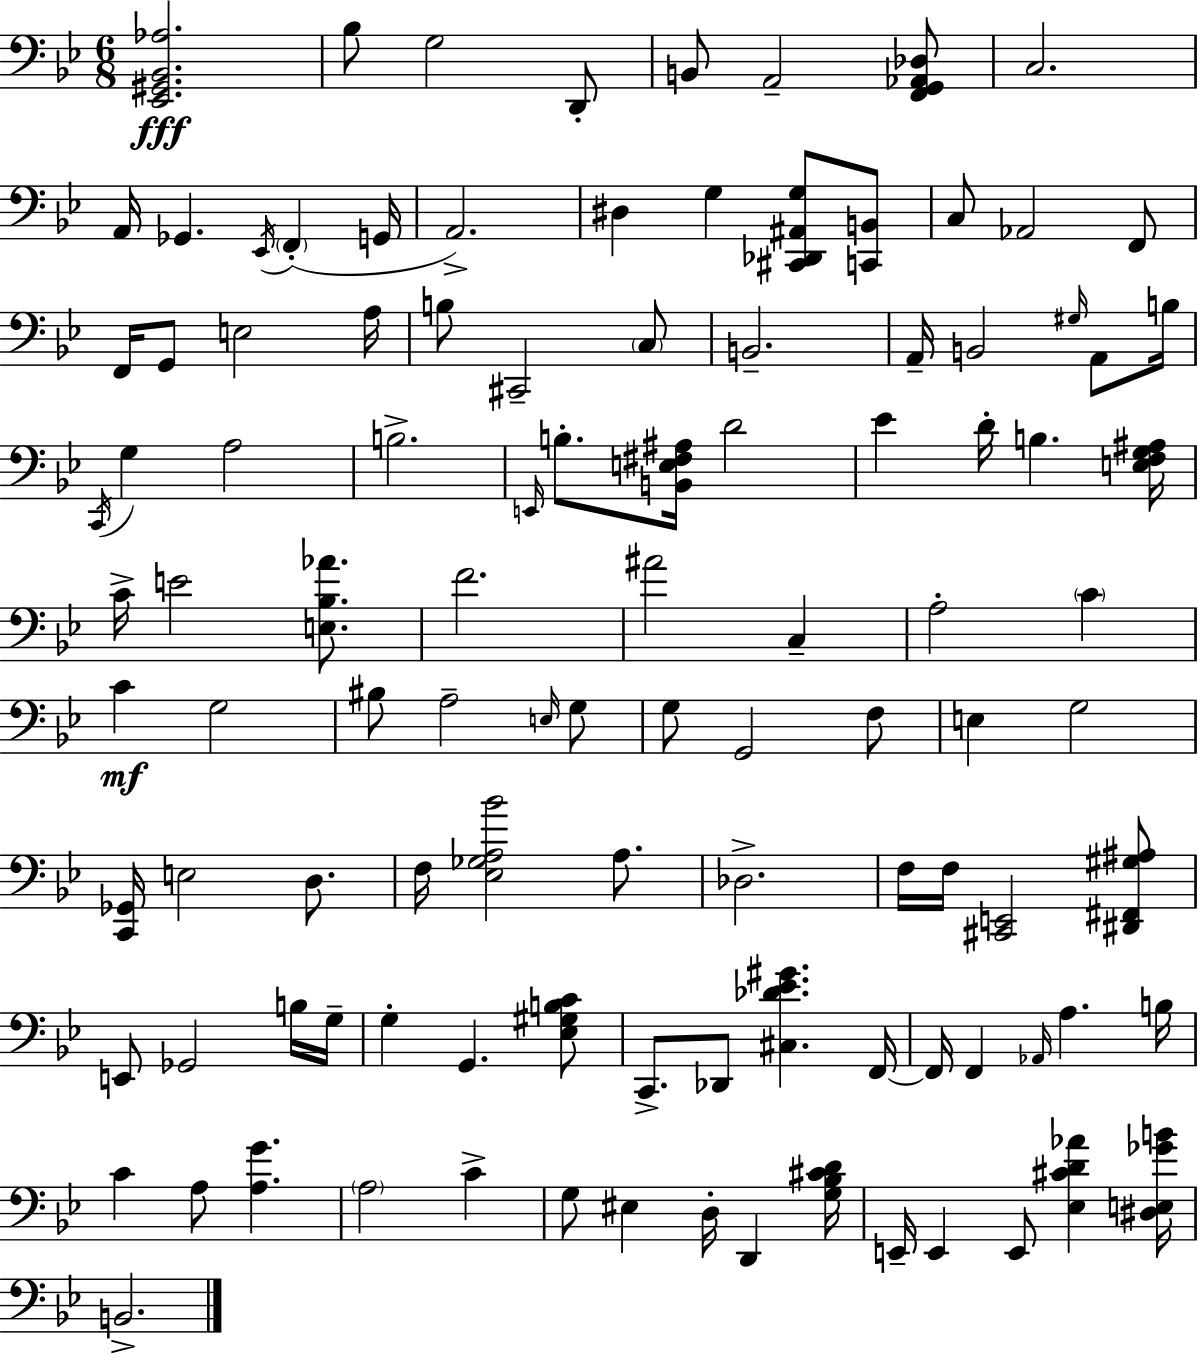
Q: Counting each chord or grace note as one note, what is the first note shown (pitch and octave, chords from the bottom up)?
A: [Eb2,G#2,Bb2,Ab3]